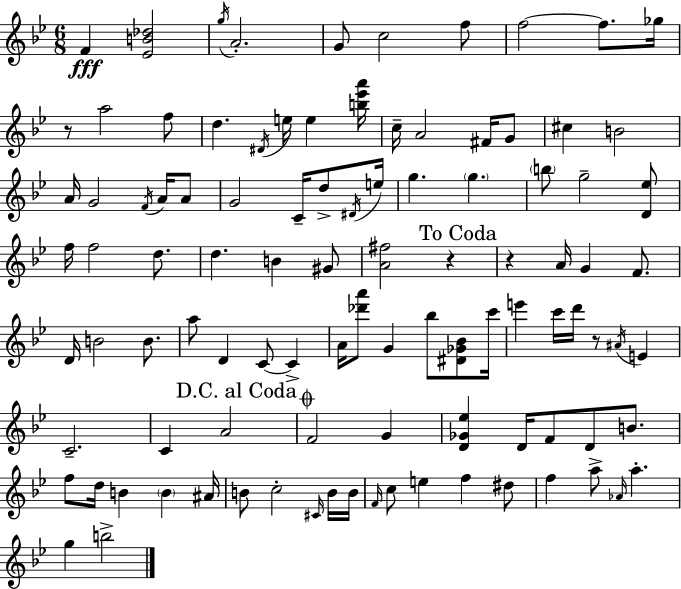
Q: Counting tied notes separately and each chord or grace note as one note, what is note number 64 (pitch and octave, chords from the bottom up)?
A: D6